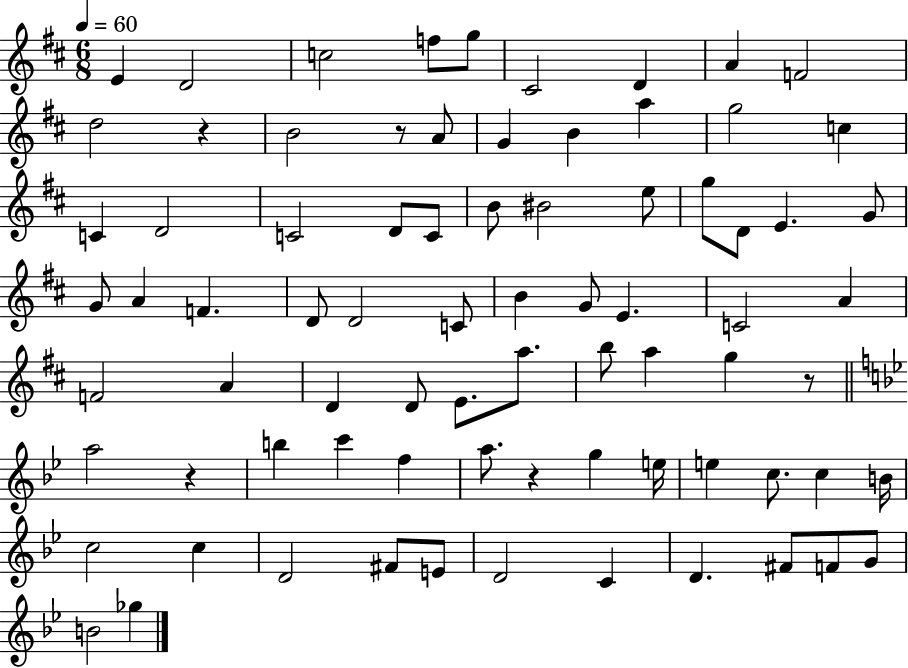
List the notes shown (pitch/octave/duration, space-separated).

E4/q D4/h C5/h F5/e G5/e C#4/h D4/q A4/q F4/h D5/h R/q B4/h R/e A4/e G4/q B4/q A5/q G5/h C5/q C4/q D4/h C4/h D4/e C4/e B4/e B#4/h E5/e G5/e D4/e E4/q. G4/e G4/e A4/q F4/q. D4/e D4/h C4/e B4/q G4/e E4/q. C4/h A4/q F4/h A4/q D4/q D4/e E4/e. A5/e. B5/e A5/q G5/q R/e A5/h R/q B5/q C6/q F5/q A5/e. R/q G5/q E5/s E5/q C5/e. C5/q B4/s C5/h C5/q D4/h F#4/e E4/e D4/h C4/q D4/q. F#4/e F4/e G4/e B4/h Gb5/q